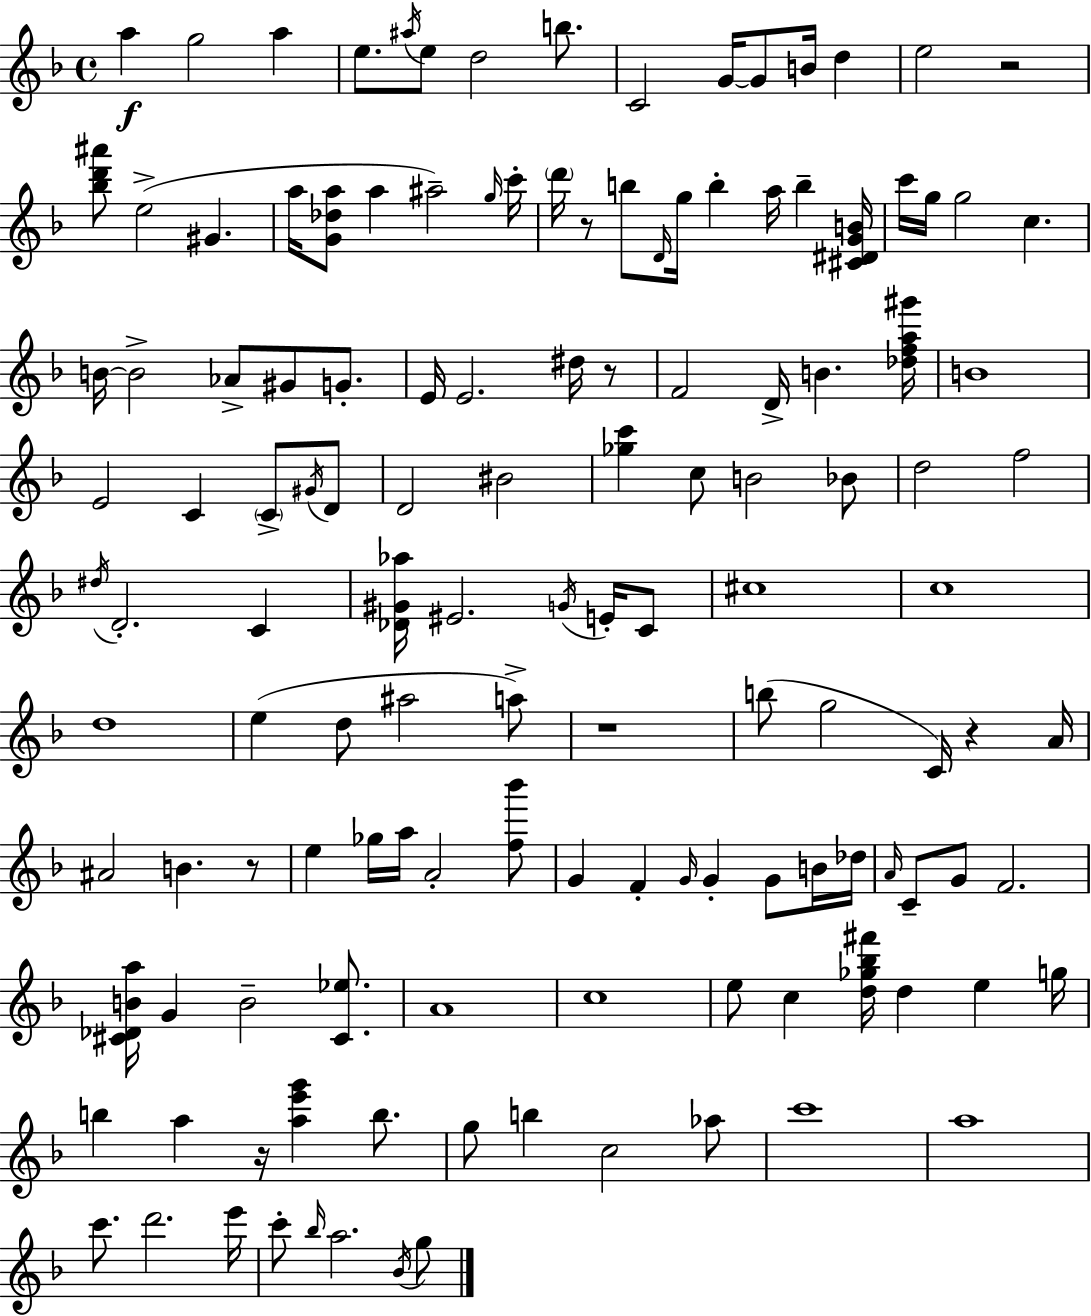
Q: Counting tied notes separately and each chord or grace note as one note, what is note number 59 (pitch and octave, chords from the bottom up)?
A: Bb4